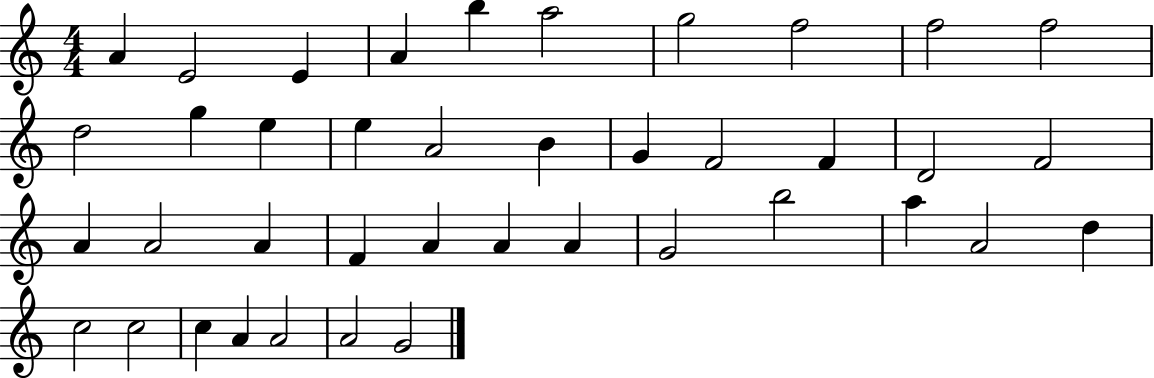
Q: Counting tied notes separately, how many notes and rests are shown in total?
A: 40